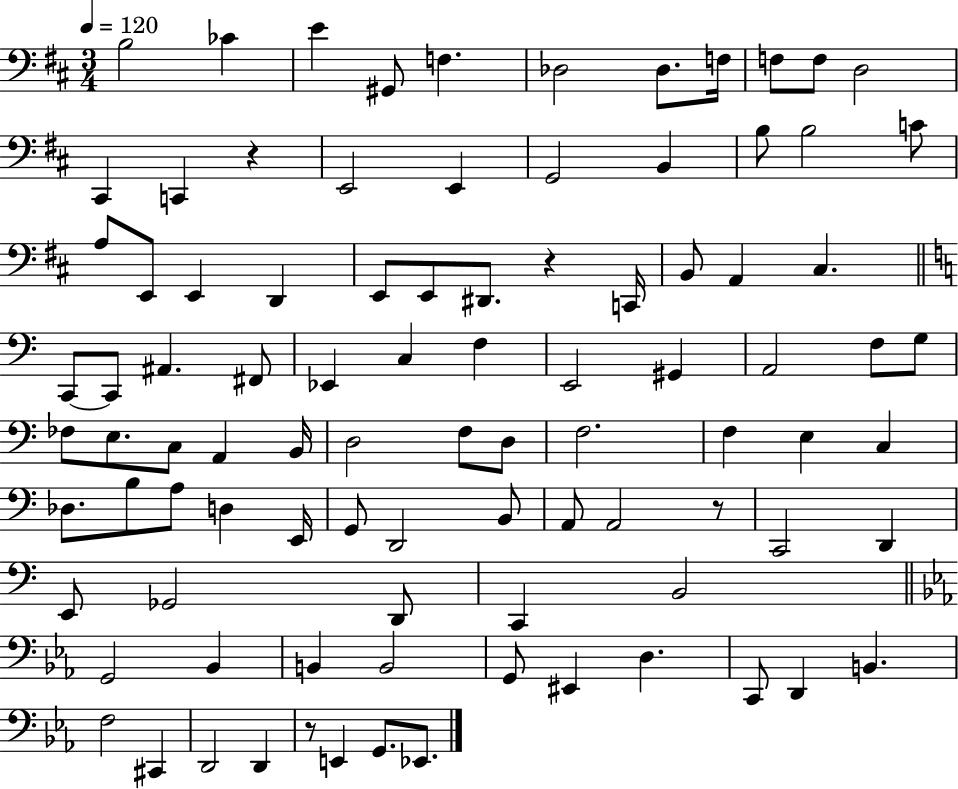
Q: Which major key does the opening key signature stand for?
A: D major